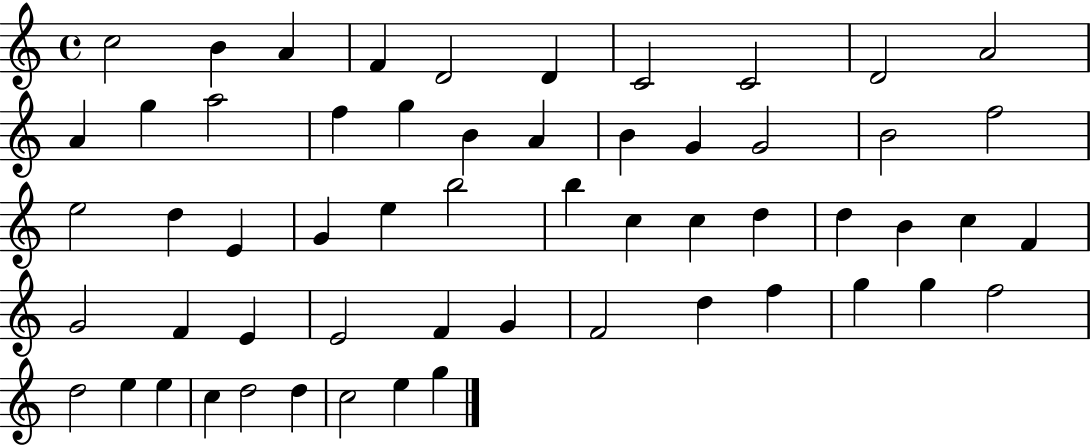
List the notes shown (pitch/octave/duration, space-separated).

C5/h B4/q A4/q F4/q D4/h D4/q C4/h C4/h D4/h A4/h A4/q G5/q A5/h F5/q G5/q B4/q A4/q B4/q G4/q G4/h B4/h F5/h E5/h D5/q E4/q G4/q E5/q B5/h B5/q C5/q C5/q D5/q D5/q B4/q C5/q F4/q G4/h F4/q E4/q E4/h F4/q G4/q F4/h D5/q F5/q G5/q G5/q F5/h D5/h E5/q E5/q C5/q D5/h D5/q C5/h E5/q G5/q